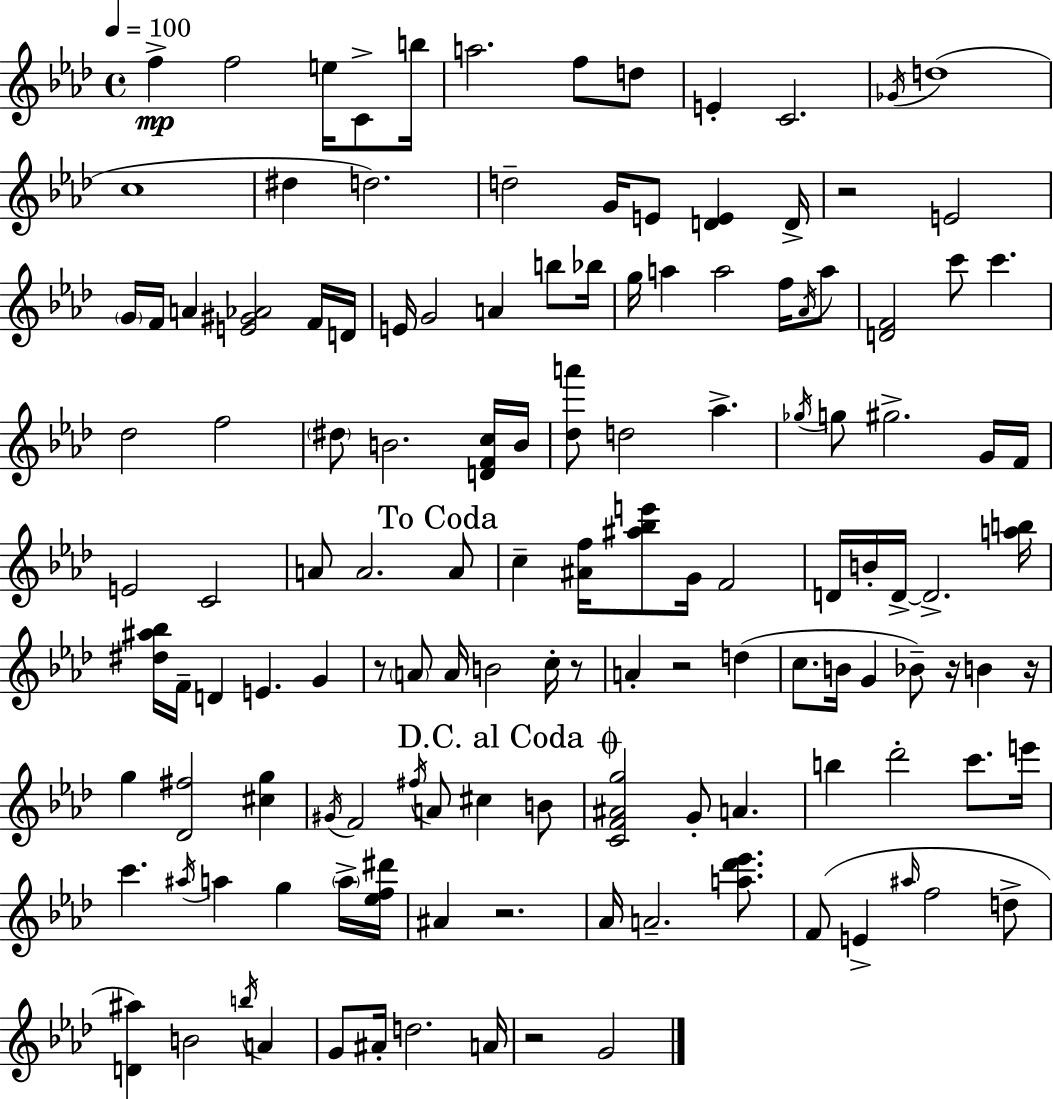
X:1
T:
M:C
L:1/8
Q:1/4=100
K:Fm
!mp!!accent!f2 f4 =e/2 !accent!C =b/2 | =a6 f =d | .=E2 C6 | {/_G/2} (=d8 |
c8 | ^d2 =d6) | !tenuto!=d4 G/2 =E [=D=E]2 !accent!=D/2 | z4 =E4 |
G/2 F/2 =A2 [=E^G_A]4 F/2 =D/2 | =E/2 G4 =A2 =b _b/2 | g/2 =a2 =a4 f/2 {/_A/2} =a | [=DF]4 c' c'3 |
d4 f4 | ^d =B6 [=DFc]/2 =B/2 | [d=a'] =d4 !accent!_a3 | {/_g/2} =g !accent!^g6 =G/2 F/2 |
=E4 C4 | =A =A6 =A "^To Coda"| !tenuto!c2 [^Af]/2 [^ab=e'] G/2 F4 | =D/2 .=B/2 !accent!=D/2- !accent!=D6 [=a=b]/2 |
[^d^ab]/2 !tenuto!F/2 =D2 =E3 G2 | z =A =A/2 =B4 .c/2 z | .=A2 z4 (=d2 | c3/2 =B/2 G2 !tenuto!_B) z/2 =B2 z/2 |
g2 [D^f]4 [^cg]2 | {/^G/2} F4 {/^f/2} =A ^c2 =B "^D.C. al Coda"| !coda![CF^Ag]4 .G =A3 | =b2 .d'4 c'3/2 =e'/2 |
c'3 {/^a/2} =a2 g2 !accent!=a/2 [ef^d']/2 | ^A2 z6 | A/2 !tenuto!=A6 [=ad'e']3/2 | (F !accent!=E2 {^a/2} f4 !accent!=d |
[=D^a]2) =B4 {/=b/2} =A2 | G .^A/2 =d6 =A/2 | z4 G4 |]